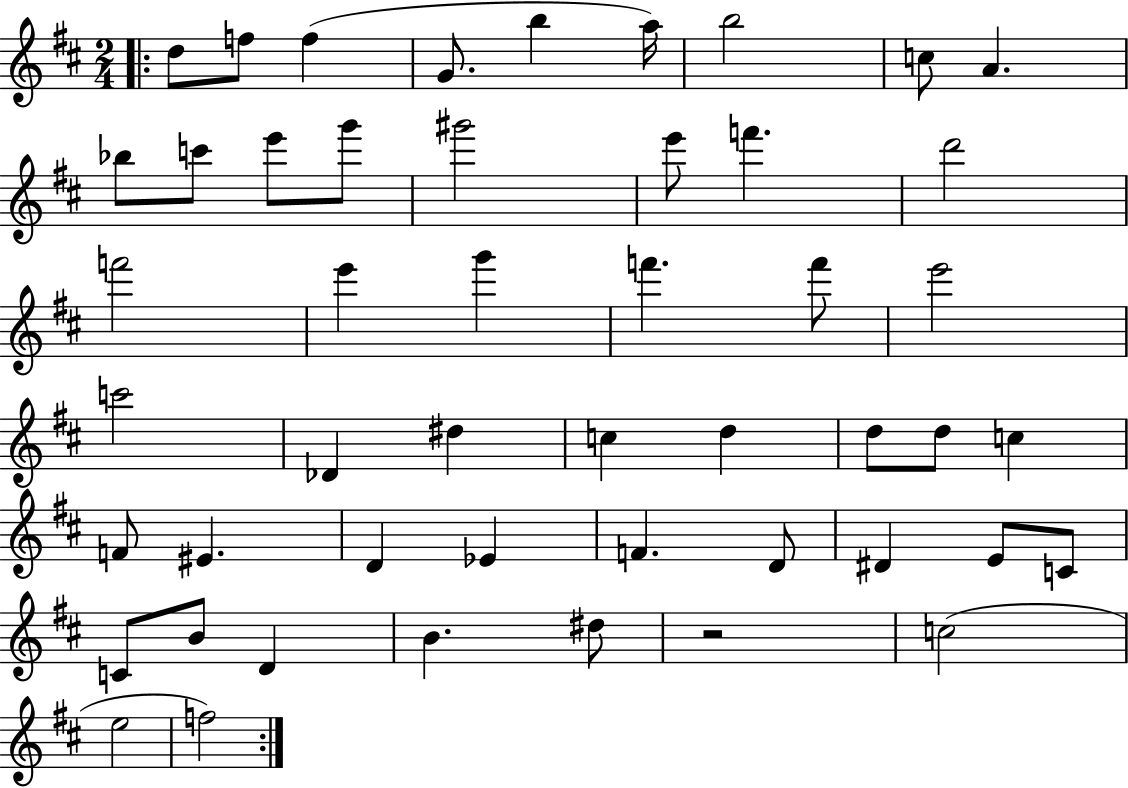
{
  \clef treble
  \numericTimeSignature
  \time 2/4
  \key d \major
  \repeat volta 2 { \bar ".|:" d''8 f''8 f''4( | g'8. b''4 a''16) | b''2 | c''8 a'4. | \break bes''8 c'''8 e'''8 g'''8 | gis'''2 | e'''8 f'''4. | d'''2 | \break f'''2 | e'''4 g'''4 | f'''4. f'''8 | e'''2 | \break c'''2 | des'4 dis''4 | c''4 d''4 | d''8 d''8 c''4 | \break f'8 eis'4. | d'4 ees'4 | f'4. d'8 | dis'4 e'8 c'8 | \break c'8 b'8 d'4 | b'4. dis''8 | r2 | c''2( | \break e''2 | f''2) | }
}